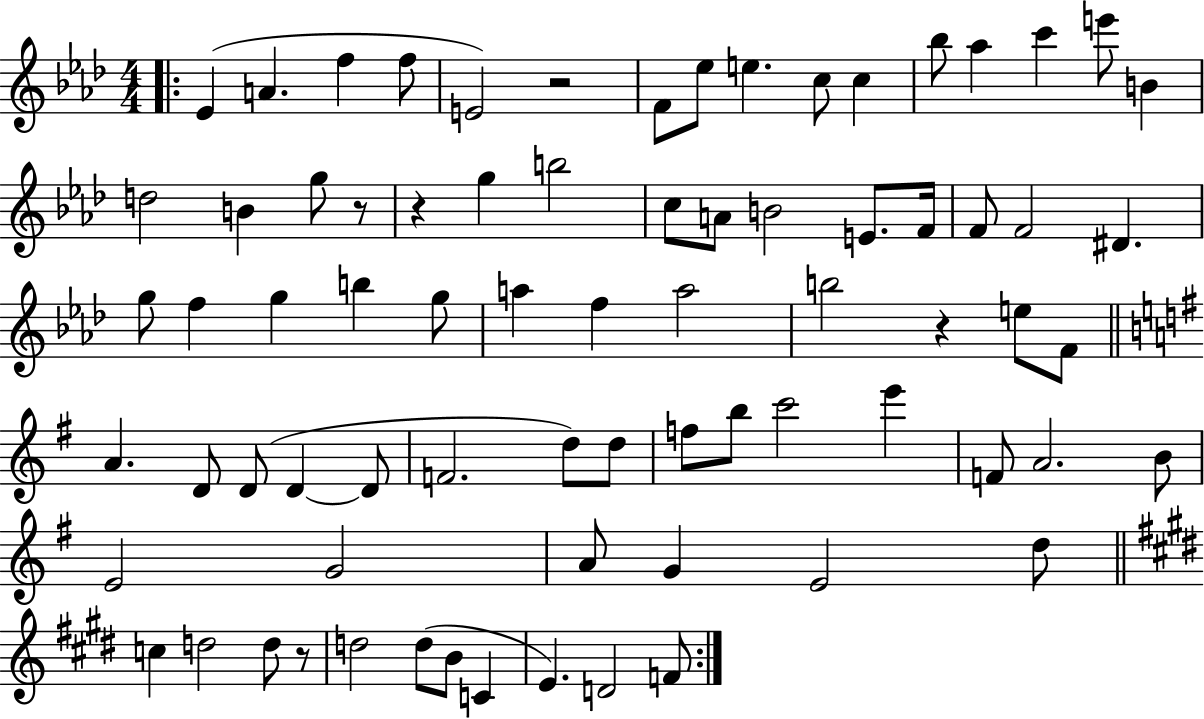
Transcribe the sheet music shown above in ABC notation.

X:1
T:
M:4/4
L:1/8
K:Ab
|: (E2 =A3 f2 f | =E4) z4 | F e =e3 c c2 | b a2 c'2 =e' =B2 |
=d4 =B2 g z | z2 g2 =b4 | c =A =B4 =E3/2 F/2 | F F4 ^D3 |
g f2 g2 =b2 g | =a2 f2 =a4 | =b4 z2 =e F ||
K:Em
A3 D (D D2- D | =F6 d) d | =f b c'4 e'2 | =F A6 B |
E4 G4 | A G2 E4 d ||
K:E
=c2 =d4 =d z | =d4 (=d B =C2 | E3) =D4 =F :|